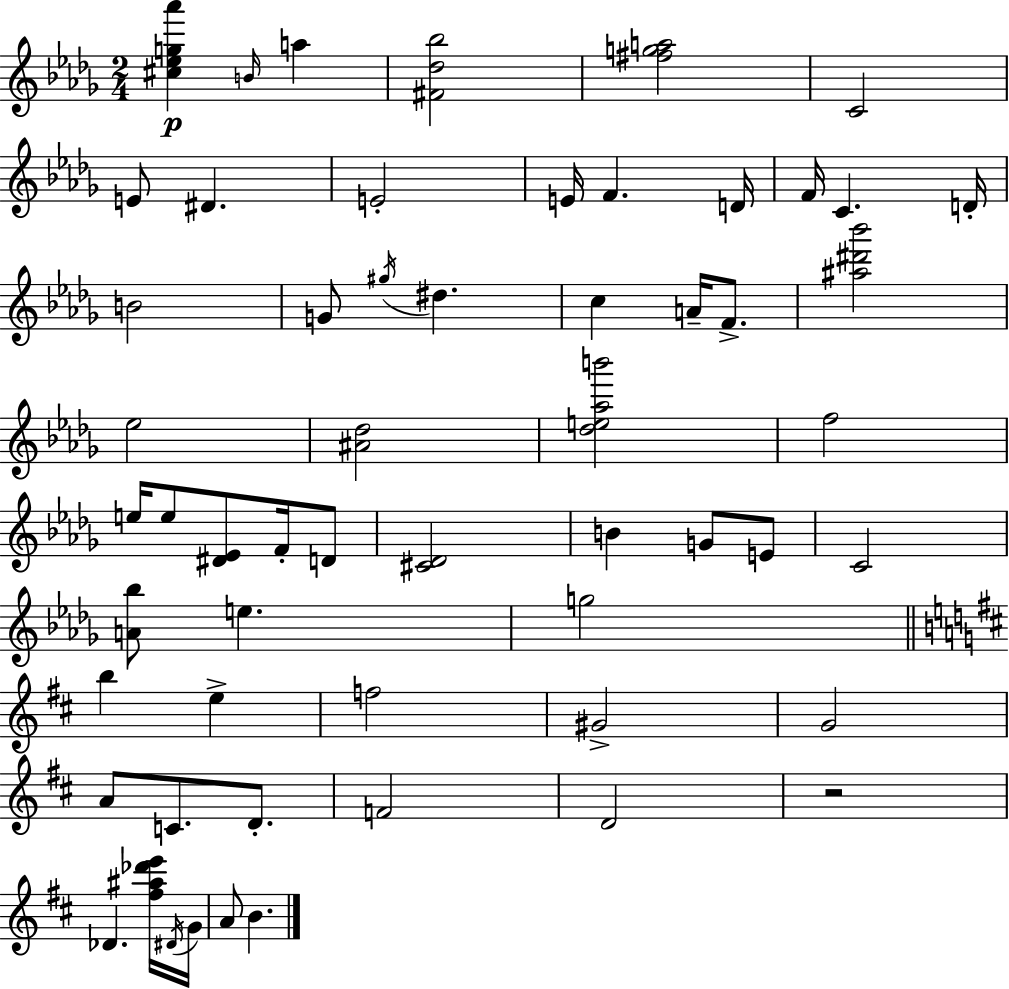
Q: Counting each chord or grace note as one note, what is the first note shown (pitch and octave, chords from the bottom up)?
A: [C#5,Eb5,G5,Ab6]